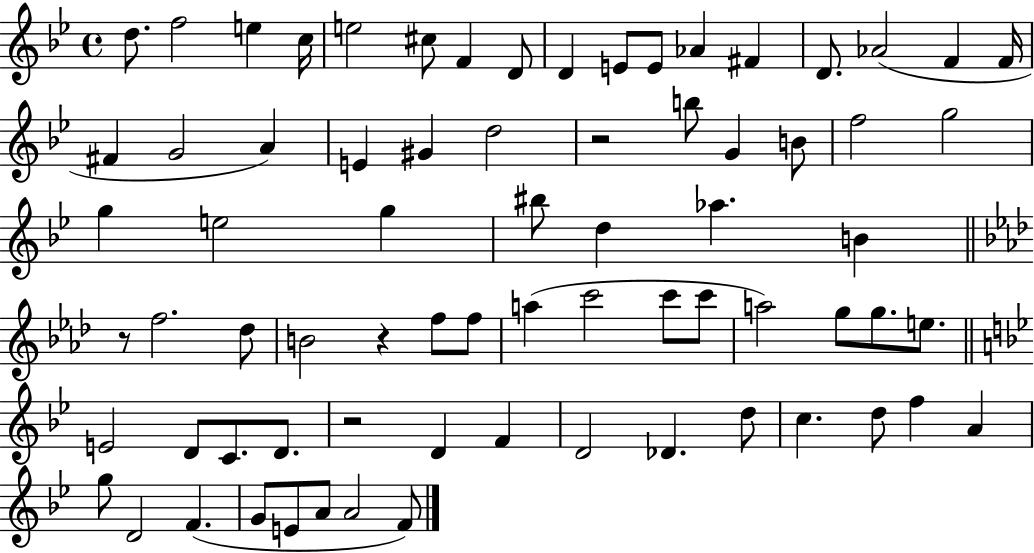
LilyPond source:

{
  \clef treble
  \time 4/4
  \defaultTimeSignature
  \key bes \major
  d''8. f''2 e''4 c''16 | e''2 cis''8 f'4 d'8 | d'4 e'8 e'8 aes'4 fis'4 | d'8. aes'2( f'4 f'16 | \break fis'4 g'2 a'4) | e'4 gis'4 d''2 | r2 b''8 g'4 b'8 | f''2 g''2 | \break g''4 e''2 g''4 | bis''8 d''4 aes''4. b'4 | \bar "||" \break \key aes \major r8 f''2. des''8 | b'2 r4 f''8 f''8 | a''4( c'''2 c'''8 c'''8 | a''2) g''8 g''8. e''8. | \break \bar "||" \break \key bes \major e'2 d'8 c'8. d'8. | r2 d'4 f'4 | d'2 des'4. d''8 | c''4. d''8 f''4 a'4 | \break g''8 d'2 f'4.( | g'8 e'8 a'8 a'2 f'8) | \bar "|."
}